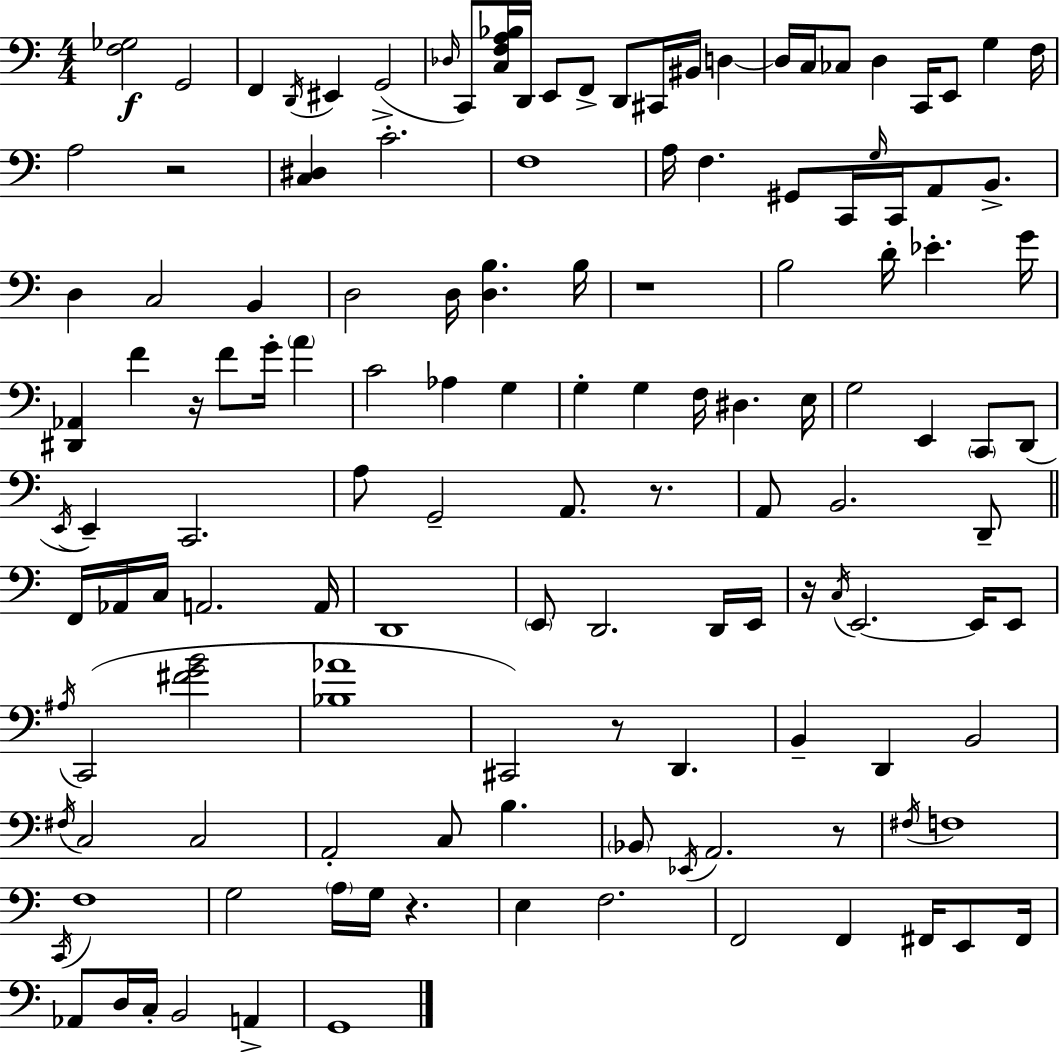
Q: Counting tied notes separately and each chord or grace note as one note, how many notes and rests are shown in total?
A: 133